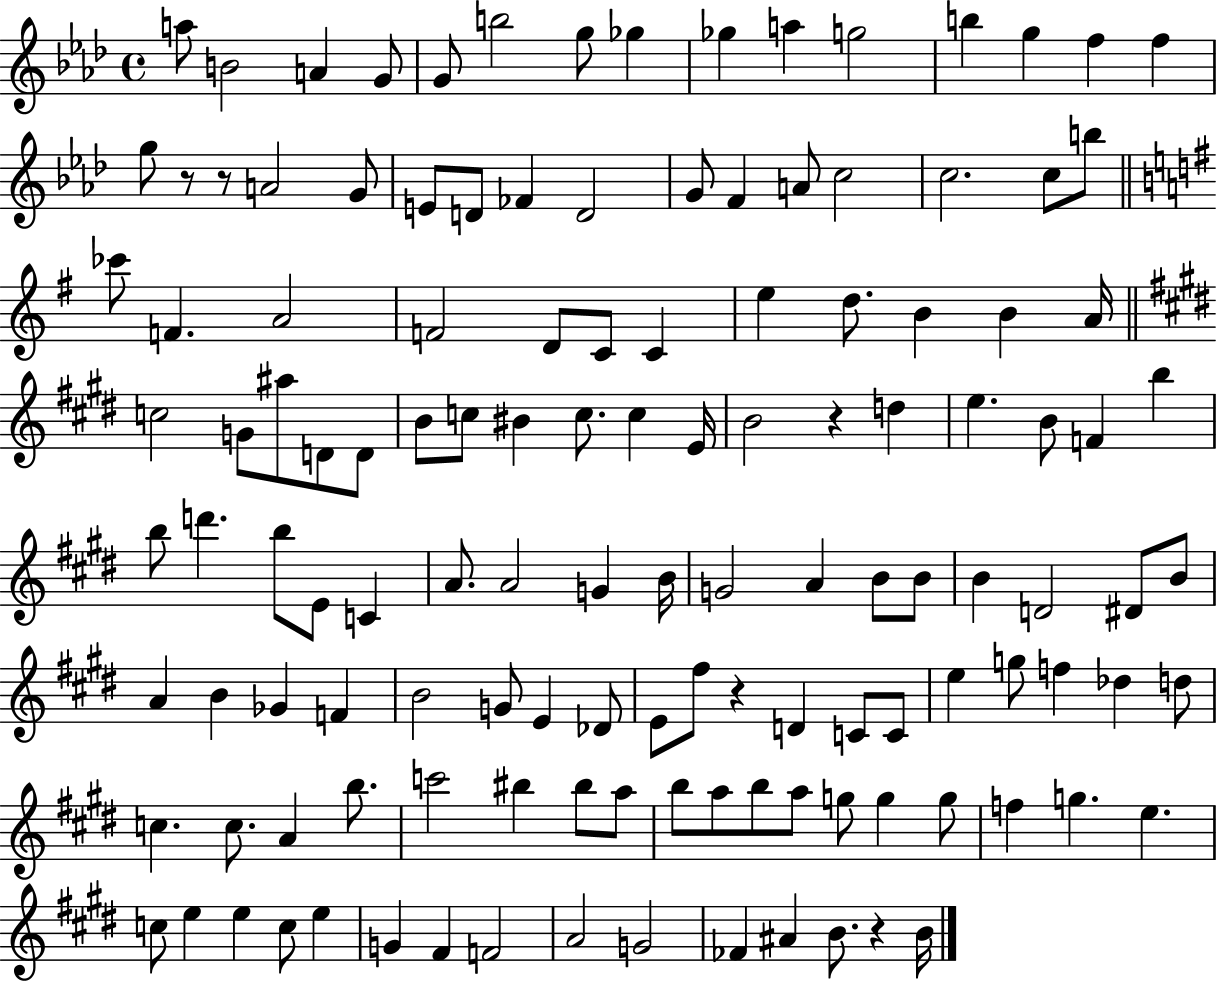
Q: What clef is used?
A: treble